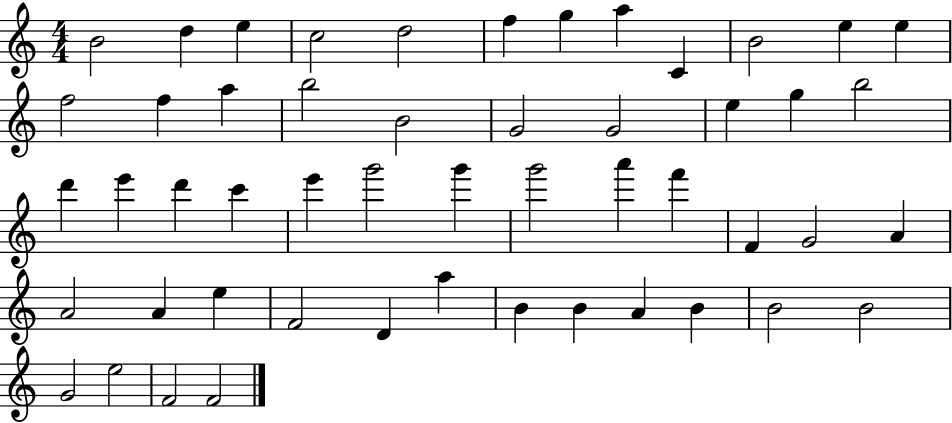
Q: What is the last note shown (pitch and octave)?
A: F4